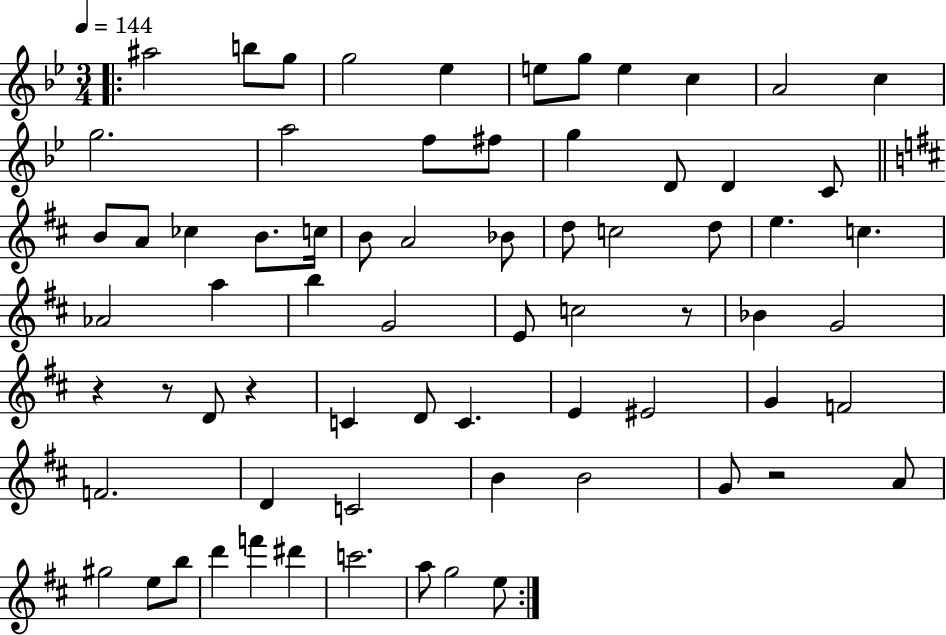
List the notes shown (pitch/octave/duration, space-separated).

A#5/h B5/e G5/e G5/h Eb5/q E5/e G5/e E5/q C5/q A4/h C5/q G5/h. A5/h F5/e F#5/e G5/q D4/e D4/q C4/e B4/e A4/e Cb5/q B4/e. C5/s B4/e A4/h Bb4/e D5/e C5/h D5/e E5/q. C5/q. Ab4/h A5/q B5/q G4/h E4/e C5/h R/e Bb4/q G4/h R/q R/e D4/e R/q C4/q D4/e C4/q. E4/q E#4/h G4/q F4/h F4/h. D4/q C4/h B4/q B4/h G4/e R/h A4/e G#5/h E5/e B5/e D6/q F6/q D#6/q C6/h. A5/e G5/h E5/e